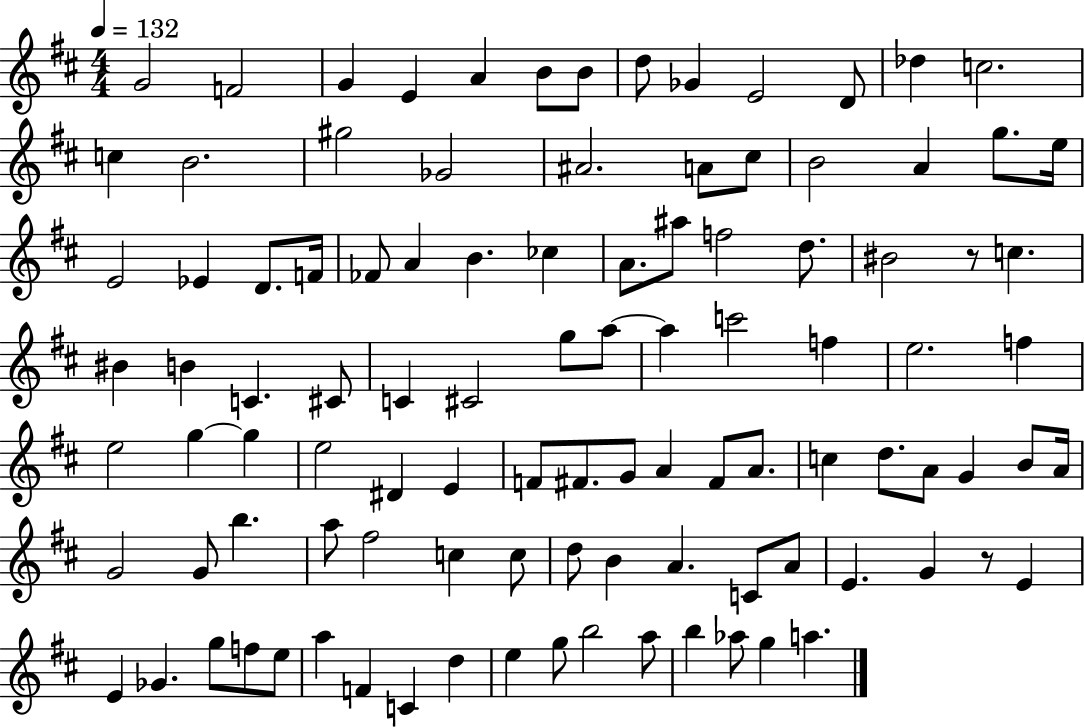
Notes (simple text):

G4/h F4/h G4/q E4/q A4/q B4/e B4/e D5/e Gb4/q E4/h D4/e Db5/q C5/h. C5/q B4/h. G#5/h Gb4/h A#4/h. A4/e C#5/e B4/h A4/q G5/e. E5/s E4/h Eb4/q D4/e. F4/s Fb4/e A4/q B4/q. Cb5/q A4/e. A#5/e F5/h D5/e. B#4/h R/e C5/q. B#4/q B4/q C4/q. C#4/e C4/q C#4/h G5/e A5/e A5/q C6/h F5/q E5/h. F5/q E5/h G5/q G5/q E5/h D#4/q E4/q F4/e F#4/e. G4/e A4/q F#4/e A4/e. C5/q D5/e. A4/e G4/q B4/e A4/s G4/h G4/e B5/q. A5/e F#5/h C5/q C5/e D5/e B4/q A4/q. C4/e A4/e E4/q. G4/q R/e E4/q E4/q Gb4/q. G5/e F5/e E5/e A5/q F4/q C4/q D5/q E5/q G5/e B5/h A5/e B5/q Ab5/e G5/q A5/q.